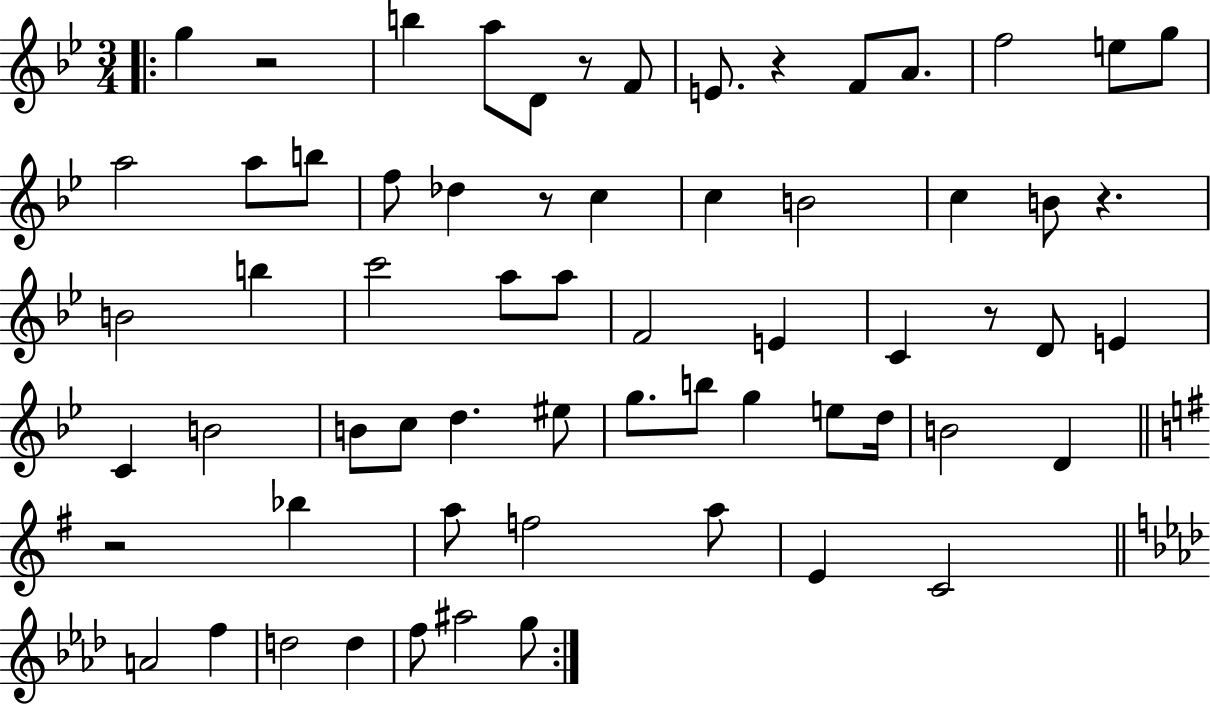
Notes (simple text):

G5/q R/h B5/q A5/e D4/e R/e F4/e E4/e. R/q F4/e A4/e. F5/h E5/e G5/e A5/h A5/e B5/e F5/e Db5/q R/e C5/q C5/q B4/h C5/q B4/e R/q. B4/h B5/q C6/h A5/e A5/e F4/h E4/q C4/q R/e D4/e E4/q C4/q B4/h B4/e C5/e D5/q. E#5/e G5/e. B5/e G5/q E5/e D5/s B4/h D4/q R/h Bb5/q A5/e F5/h A5/e E4/q C4/h A4/h F5/q D5/h D5/q F5/e A#5/h G5/e